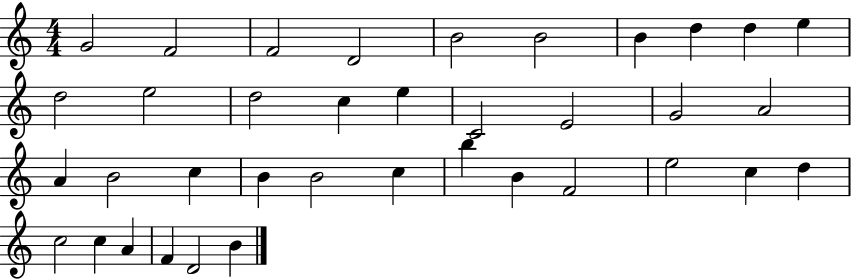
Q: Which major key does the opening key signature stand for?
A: C major